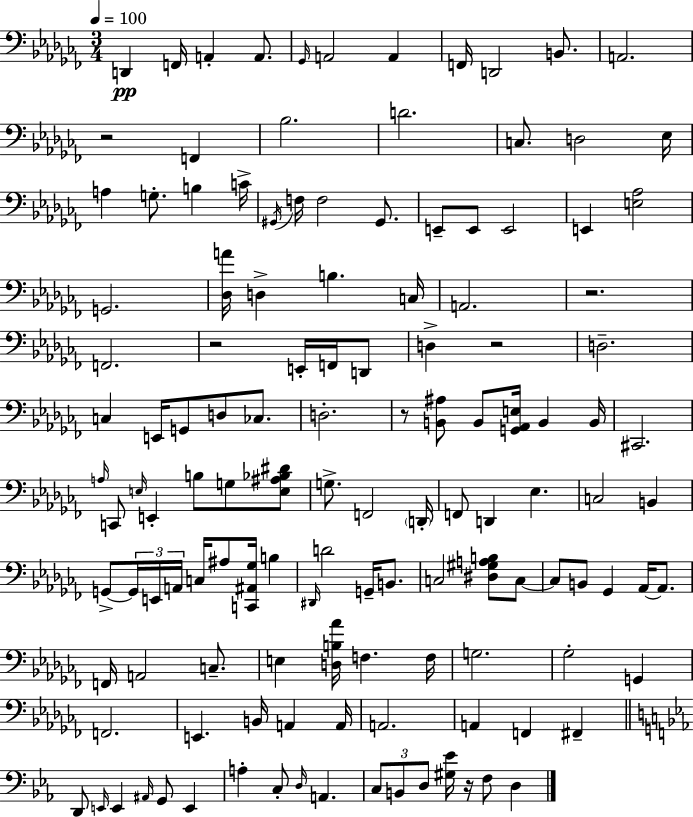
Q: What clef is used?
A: bass